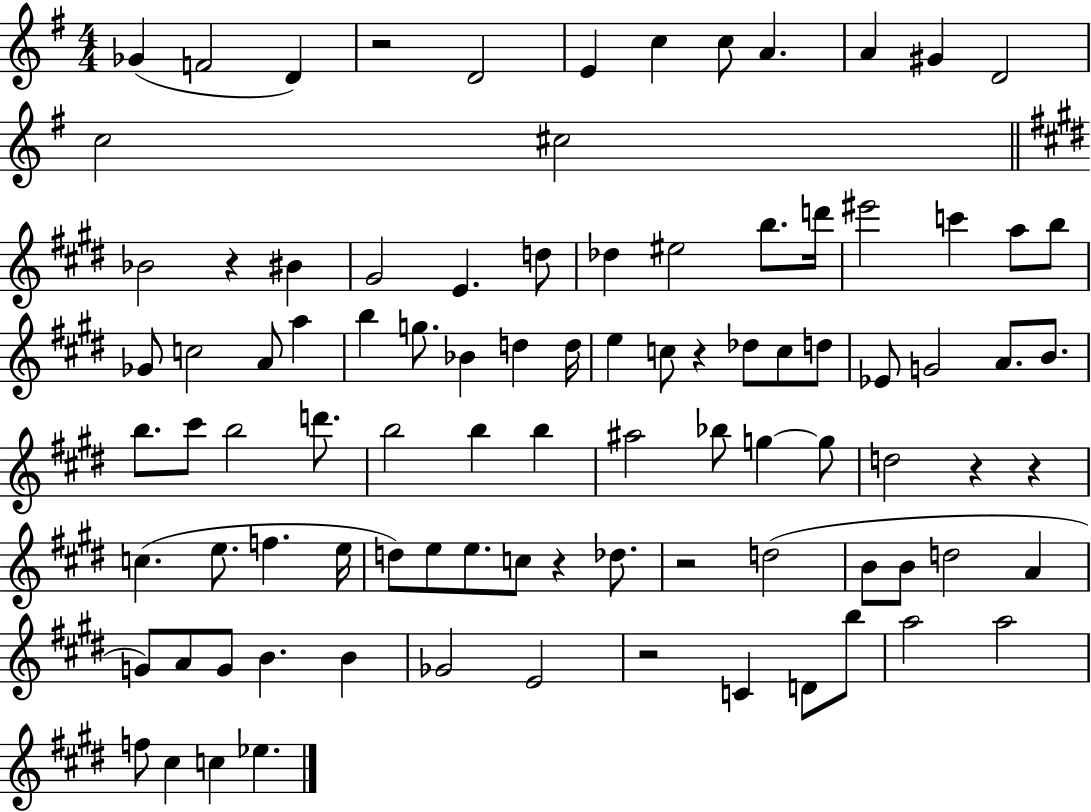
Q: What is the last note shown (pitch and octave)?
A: Eb5